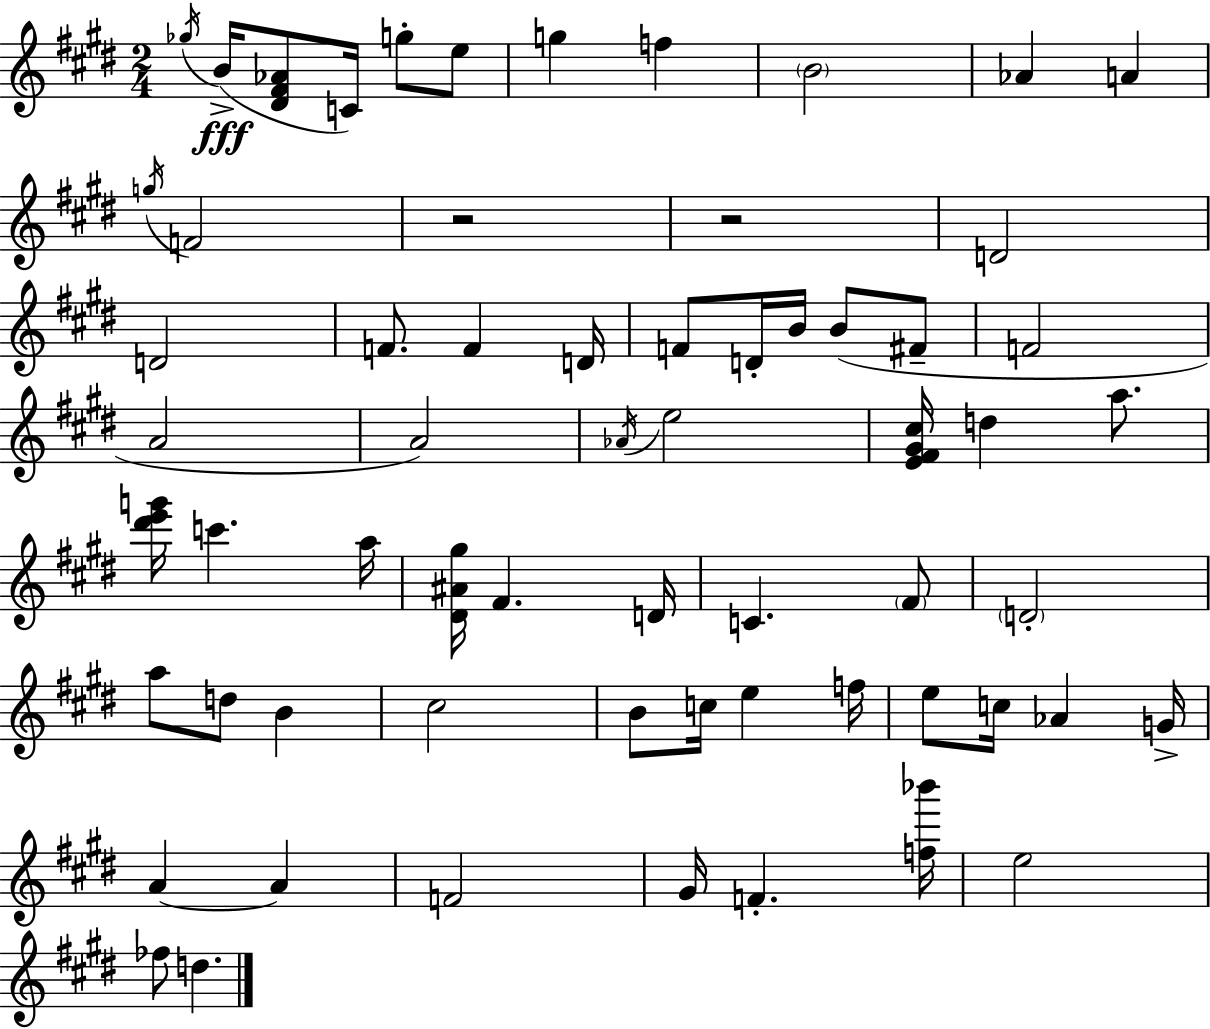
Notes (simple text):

{Gb5/s} B4/s [D#4,F#4,Ab4]/e C4/s G5/e E5/e G5/q F5/q B4/h Ab4/q A4/q {G5/s} F4/h R/h R/h D4/h D4/h F4/e. F4/q D4/s F4/e D4/s B4/s B4/e F#4/e F4/h A4/h A4/h {Ab4/s} E5/h [E4,F#4,G#4,C#5]/s D5/q A5/e. [D#6,E6,G6]/s C6/q. A5/s [D#4,A#4,G#5]/s F#4/q. D4/s C4/q. F#4/e D4/h A5/e D5/e B4/q C#5/h B4/e C5/s E5/q F5/s E5/e C5/s Ab4/q G4/s A4/q A4/q F4/h G#4/s F4/q. [F5,Bb6]/s E5/h Fb5/e D5/q.